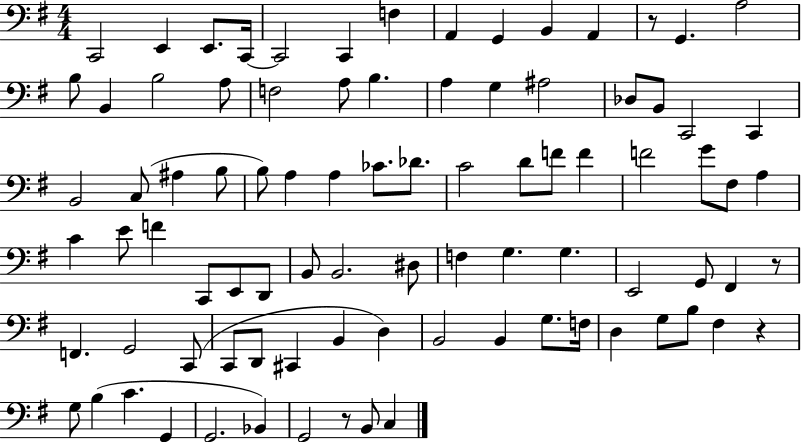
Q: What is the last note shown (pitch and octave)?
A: C3